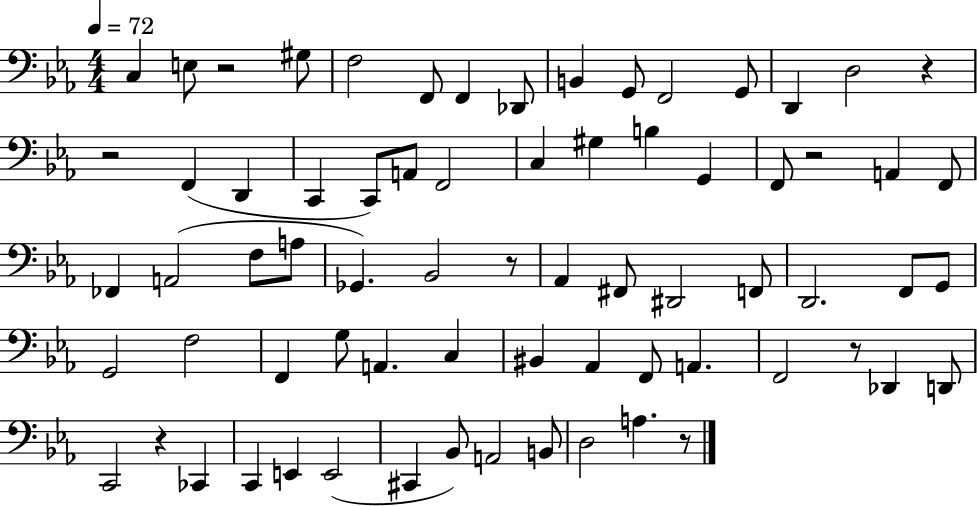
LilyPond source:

{
  \clef bass
  \numericTimeSignature
  \time 4/4
  \key ees \major
  \tempo 4 = 72
  c4 e8 r2 gis8 | f2 f,8 f,4 des,8 | b,4 g,8 f,2 g,8 | d,4 d2 r4 | \break r2 f,4( d,4 | c,4 c,8) a,8 f,2 | c4 gis4 b4 g,4 | f,8 r2 a,4 f,8 | \break fes,4 a,2( f8 a8 | ges,4.) bes,2 r8 | aes,4 fis,8 dis,2 f,8 | d,2. f,8 g,8 | \break g,2 f2 | f,4 g8 a,4. c4 | bis,4 aes,4 f,8 a,4. | f,2 r8 des,4 d,8 | \break c,2 r4 ces,4 | c,4 e,4 e,2( | cis,4 bes,8) a,2 b,8 | d2 a4. r8 | \break \bar "|."
}